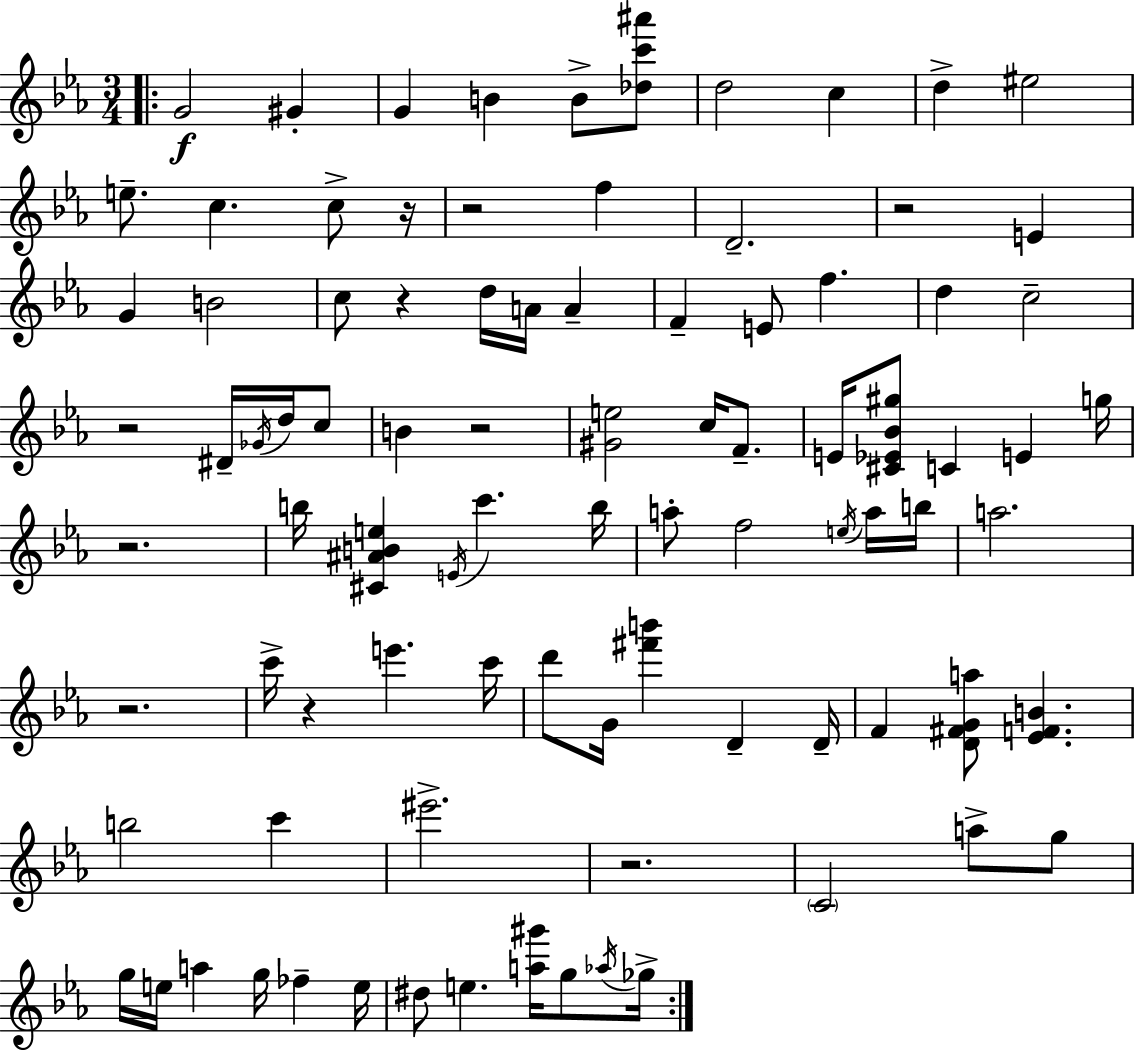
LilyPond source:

{
  \clef treble
  \numericTimeSignature
  \time 3/4
  \key c \minor
  \repeat volta 2 { \bar ".|:" g'2\f gis'4-. | g'4 b'4 b'8-> <des'' c''' ais'''>8 | d''2 c''4 | d''4-> eis''2 | \break e''8.-- c''4. c''8-> r16 | r2 f''4 | d'2.-- | r2 e'4 | \break g'4 b'2 | c''8 r4 d''16 a'16 a'4-- | f'4-- e'8 f''4. | d''4 c''2-- | \break r2 dis'16-- \acciaccatura { ges'16 } d''16 c''8 | b'4 r2 | <gis' e''>2 c''16 f'8.-- | e'16 <cis' ees' bes' gis''>8 c'4 e'4 g''16 | \break r2. | b''16 <cis' ais' b' e''>4 \acciaccatura { e'16 } c'''4. b''16 | a''8-. f''2 \acciaccatura { e''16 } a''16 b''16 | a''2. | \break r2. | c'''16-> r4 e'''4. c'''16 | d'''8 g'16 <fis''' b'''>4 d'4-- d'16-- | f'4 <d' fis' g' a''>8 <ees' f' b'>4. | \break b''2 c'''4 | eis'''2.-> | r2. | \parenthesize c'2 a''8-> g''8 | \break g''16 e''16 a''4 g''16 fes''4-- e''16 | dis''8 e''4. <a'' gis'''>16 g''8 \acciaccatura { aes''16 } ges''16-> | }
}